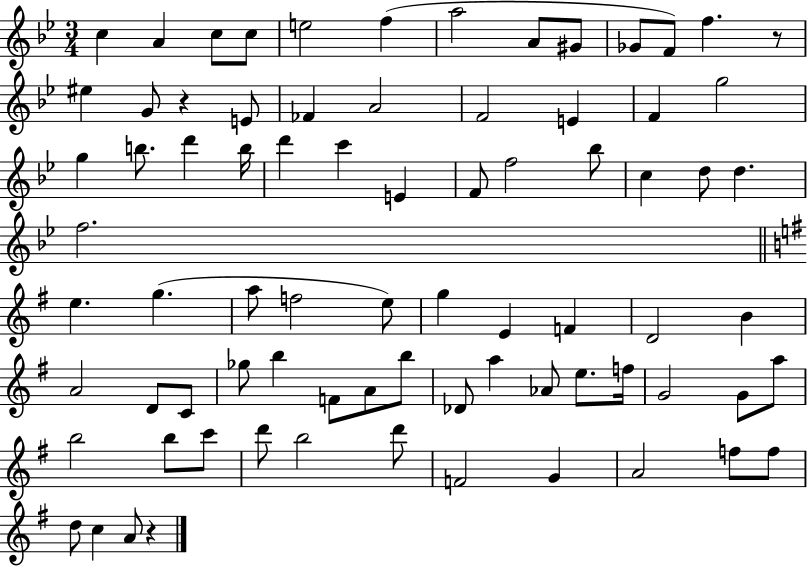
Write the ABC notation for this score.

X:1
T:
M:3/4
L:1/8
K:Bb
c2 A2 c c | =e4 (f2 | a4 A ^G | _G F) f3 z |
^e2 G z2 =E | _F2 A4 | F4 =E2 | F2 g4 |
g2 =b3/2 d'2 =b/2 | d'2 c'2 =E2 | F f4 b | c2 d d3 |
f6 ||
K:G
e3 (g3 | a =f4 e) | g2 E2 =F2 | D4 B2 |
A4 D C | _g b2 =F A b | _D a2 _A e3/2 =f/2 | G4 G a |
b4 b c' | d' b4 d' | =F4 G2 | A4 =f =f |
d c2 A z2 |]